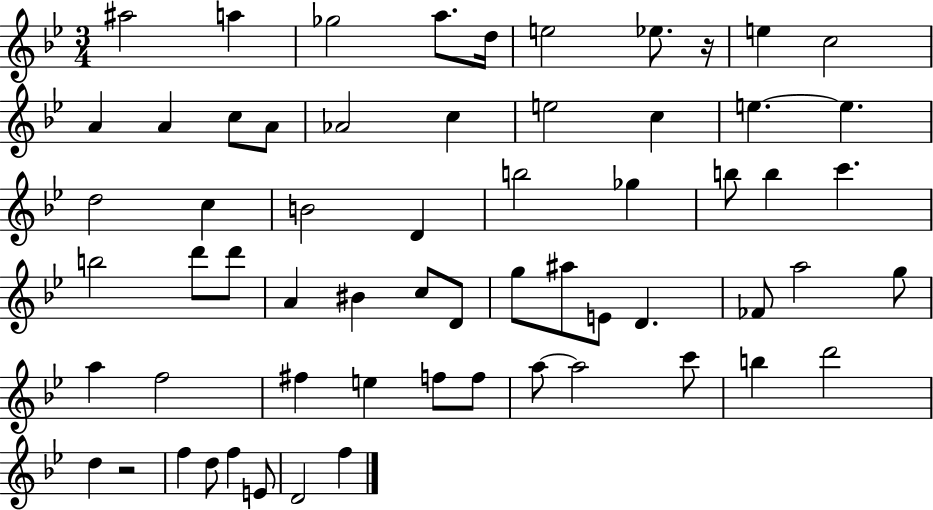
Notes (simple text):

A#5/h A5/q Gb5/h A5/e. D5/s E5/h Eb5/e. R/s E5/q C5/h A4/q A4/q C5/e A4/e Ab4/h C5/q E5/h C5/q E5/q. E5/q. D5/h C5/q B4/h D4/q B5/h Gb5/q B5/e B5/q C6/q. B5/h D6/e D6/e A4/q B#4/q C5/e D4/e G5/e A#5/e E4/e D4/q. Fb4/e A5/h G5/e A5/q F5/h F#5/q E5/q F5/e F5/e A5/e A5/h C6/e B5/q D6/h D5/q R/h F5/q D5/e F5/q E4/e D4/h F5/q